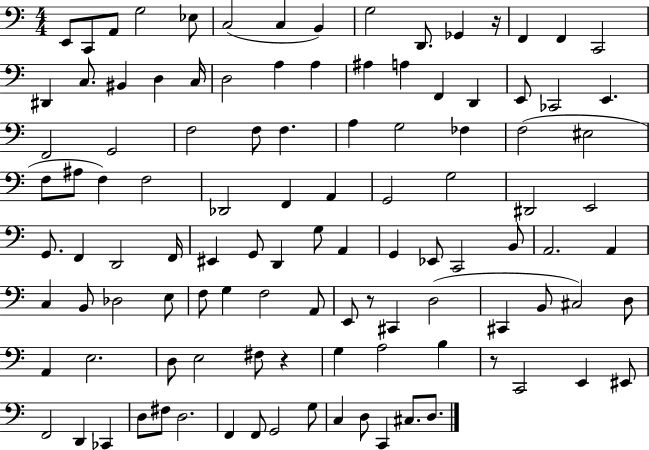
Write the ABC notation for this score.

X:1
T:
M:4/4
L:1/8
K:C clef=bass
E,, C,, A,, G,4 _E, | (C,4 C,2 B,,2) | G,4 D,,3/2 _G,,2 z/2 | F,,2 F,,2 C,,4 |
^D,,2 C,3/2 ^B,,2 =D,2 C,/2 | D,4 A,2 A,2 | ^A,2 =A,2 F,,2 D,,2 | E,, _C,,4 E,,3 |
F,,4 G,,4 | F,4 F, F,3 | A,2 G,4 _F,2 | (F,4 ^E,4 |
F, ^A, F,2) F,4 | _D,,4 F,,2 A,,2 | G,,4 G,4 | ^D,,4 E,,4 |
G,,3/2 F,,2 D,,4 F,,/2 | ^E,,2 G,, D,,2 G, A,,2 | G,,2 _E,, C,,4 B,, | A,,6 A,,2 |
C,2 B,, _D,4 E, | F, G,2 F,4 A,, | E,, z ^C,,2 (D,4 | ^C,,2 B,, ^C,4) D, |
A,,2 E,6 | D, E,4 ^F, z2 | G,2 A,4 B,2 | z C,,4 E,,2 ^E,, |
F,,4 D,,2 _C,,2 | D, ^F, D,6 | F,,2 F,, G,,4 G, | C,2 D, C,,2 ^C,3/2 D,3/2 |]